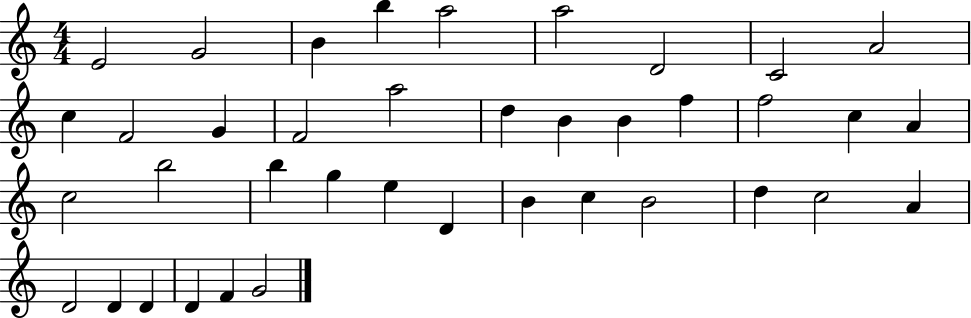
{
  \clef treble
  \numericTimeSignature
  \time 4/4
  \key c \major
  e'2 g'2 | b'4 b''4 a''2 | a''2 d'2 | c'2 a'2 | \break c''4 f'2 g'4 | f'2 a''2 | d''4 b'4 b'4 f''4 | f''2 c''4 a'4 | \break c''2 b''2 | b''4 g''4 e''4 d'4 | b'4 c''4 b'2 | d''4 c''2 a'4 | \break d'2 d'4 d'4 | d'4 f'4 g'2 | \bar "|."
}